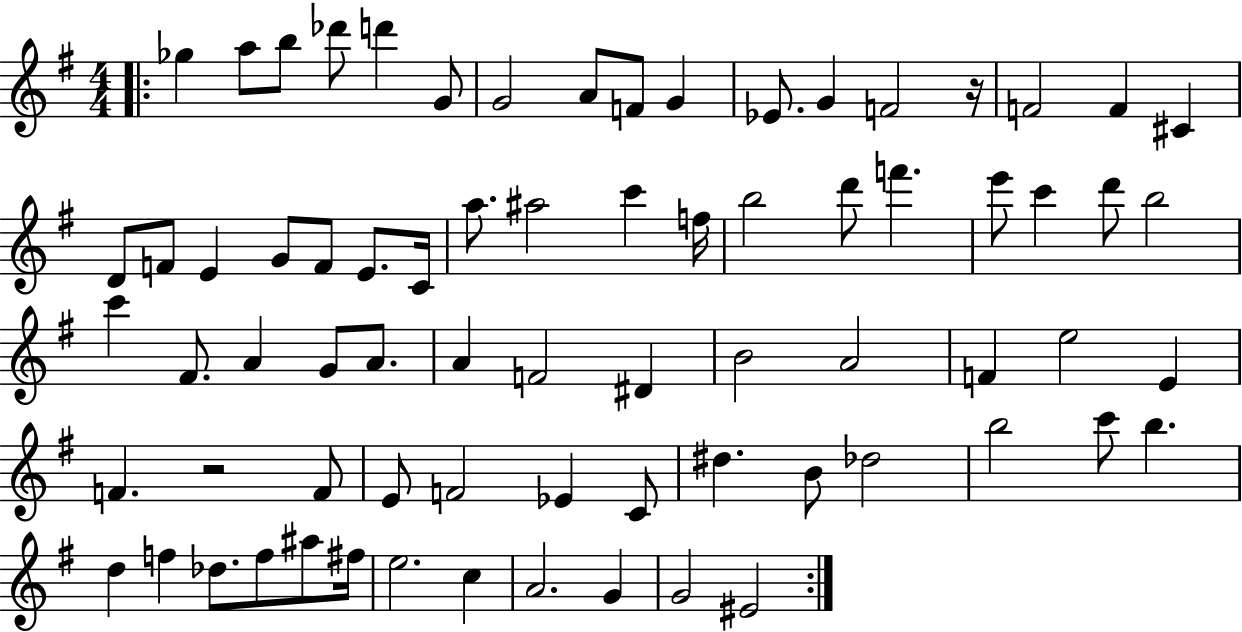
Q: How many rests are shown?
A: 2